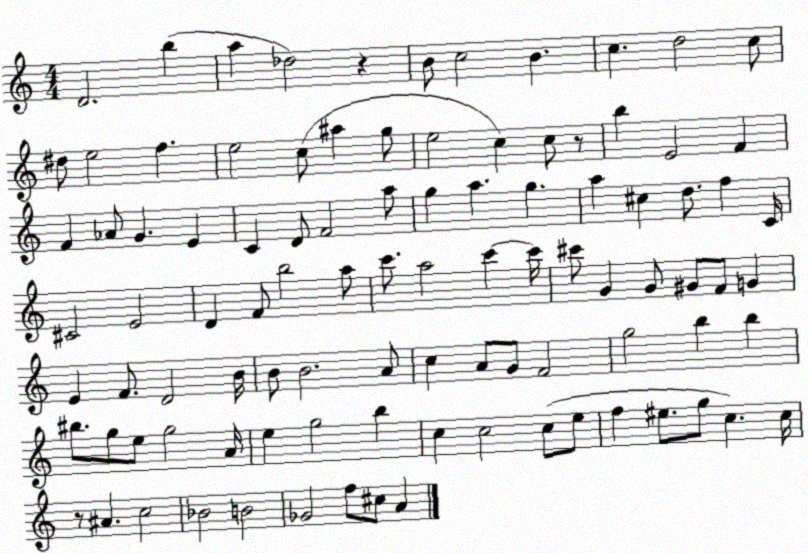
X:1
T:
M:4/4
L:1/8
K:C
D6 (b2 | a2 _d4) z2 | B c4 B3 | c3 d4 c |
^d e4 f3 | e4 (c ^a2 g | e4 c2) c z | b2 E4 F2 |
F2 _A G3 E2 | C2 D F4 a | g2 a3 g3 | a2 ^c2 d3/2 f2 =C/2 |
^C4 E4 | D2 F b4 a | c'3/2 a4 c'2- c'/2 | ^c' G2 G ^G F =G2 |
E2 F3/2 D4 B/2 | B B6 A | c2 A G F4 | g4 b2 b2 |
^b3/2 g e g4 A/2 | e2 g4 b2 | c2 c4 (c e | f2 ^e3/2 g c3) c/2 |
z ^A3 c4 | _B4 =B4 | _G4 f ^c A2 |]